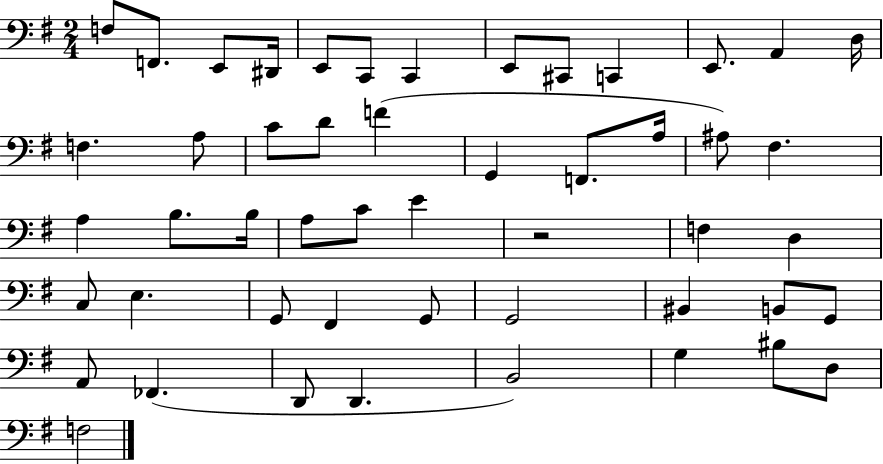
F3/e F2/e. E2/e D#2/s E2/e C2/e C2/q E2/e C#2/e C2/q E2/e. A2/q D3/s F3/q. A3/e C4/e D4/e F4/q G2/q F2/e. A3/s A#3/e F#3/q. A3/q B3/e. B3/s A3/e C4/e E4/q R/h F3/q D3/q C3/e E3/q. G2/e F#2/q G2/e G2/h B#2/q B2/e G2/e A2/e Fb2/q. D2/e D2/q. B2/h G3/q B#3/e D3/e F3/h